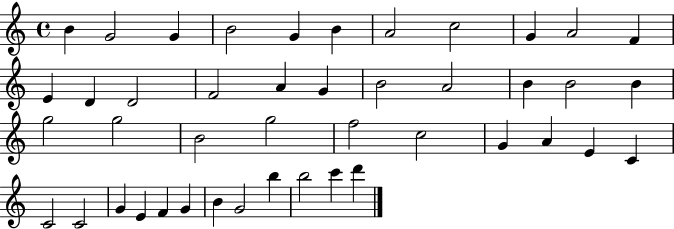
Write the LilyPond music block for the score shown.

{
  \clef treble
  \time 4/4
  \defaultTimeSignature
  \key c \major
  b'4 g'2 g'4 | b'2 g'4 b'4 | a'2 c''2 | g'4 a'2 f'4 | \break e'4 d'4 d'2 | f'2 a'4 g'4 | b'2 a'2 | b'4 b'2 b'4 | \break g''2 g''2 | b'2 g''2 | f''2 c''2 | g'4 a'4 e'4 c'4 | \break c'2 c'2 | g'4 e'4 f'4 g'4 | b'4 g'2 b''4 | b''2 c'''4 d'''4 | \break \bar "|."
}